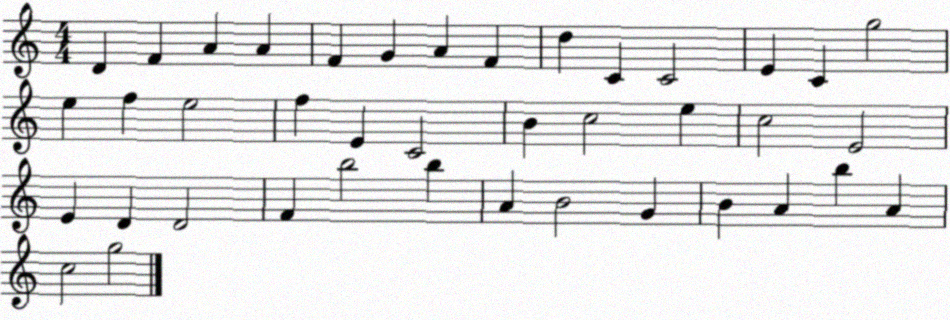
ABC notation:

X:1
T:
M:4/4
L:1/8
K:C
D2 F2 A2 A2 | F2 G2 A2 F2 | d2 C2 C4 | E2 C2 g4 |
e2 f2 e4 | f2 E2 C4 | B2 c4 e2 | c4 E4 |
E2 D2 D4 | F2 b4 b2 | A2 B4 G2 | B2 A2 b2 A2 |
c4 g4 |]